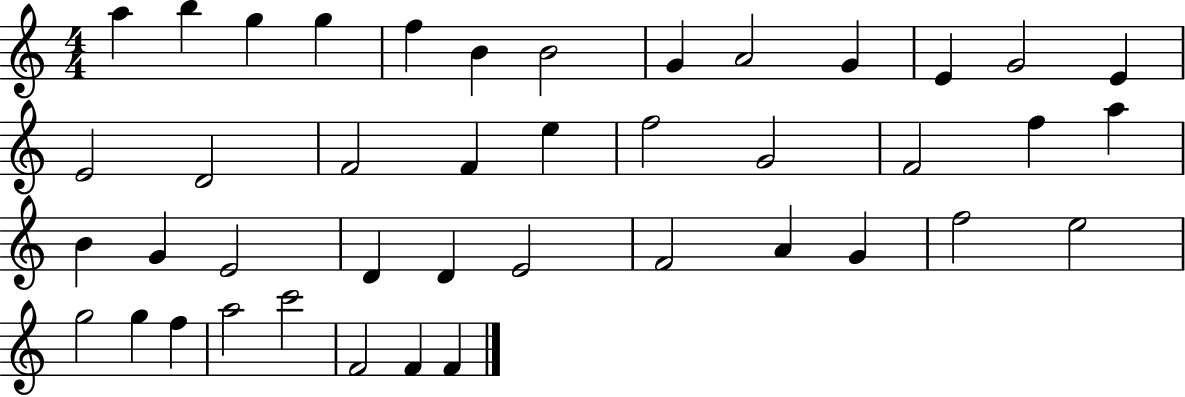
{
  \clef treble
  \numericTimeSignature
  \time 4/4
  \key c \major
  a''4 b''4 g''4 g''4 | f''4 b'4 b'2 | g'4 a'2 g'4 | e'4 g'2 e'4 | \break e'2 d'2 | f'2 f'4 e''4 | f''2 g'2 | f'2 f''4 a''4 | \break b'4 g'4 e'2 | d'4 d'4 e'2 | f'2 a'4 g'4 | f''2 e''2 | \break g''2 g''4 f''4 | a''2 c'''2 | f'2 f'4 f'4 | \bar "|."
}